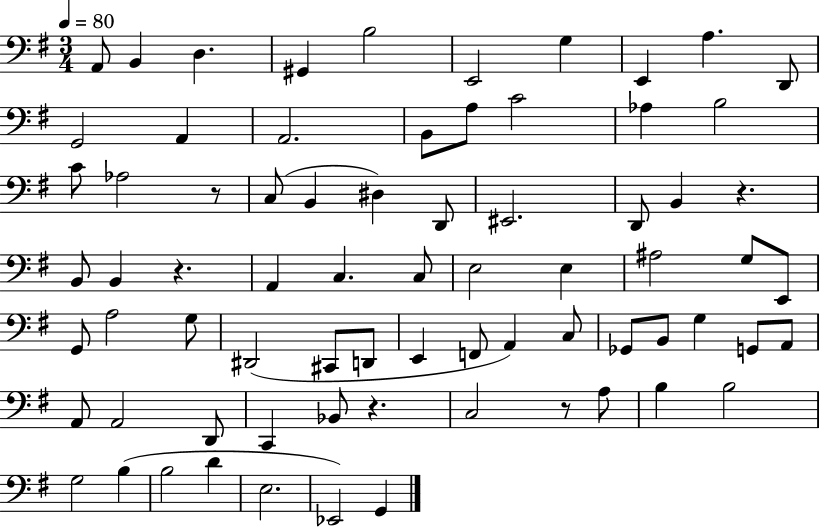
{
  \clef bass
  \numericTimeSignature
  \time 3/4
  \key g \major
  \tempo 4 = 80
  a,8 b,4 d4. | gis,4 b2 | e,2 g4 | e,4 a4. d,8 | \break g,2 a,4 | a,2. | b,8 a8 c'2 | aes4 b2 | \break c'8 aes2 r8 | c8( b,4 dis4) d,8 | eis,2. | d,8 b,4 r4. | \break b,8 b,4 r4. | a,4 c4. c8 | e2 e4 | ais2 g8 e,8 | \break g,8 a2 g8 | dis,2( cis,8 d,8 | e,4 f,8 a,4) c8 | ges,8 b,8 g4 g,8 a,8 | \break a,8 a,2 d,8 | c,4 bes,8 r4. | c2 r8 a8 | b4 b2 | \break g2 b4( | b2 d'4 | e2. | ees,2) g,4 | \break \bar "|."
}